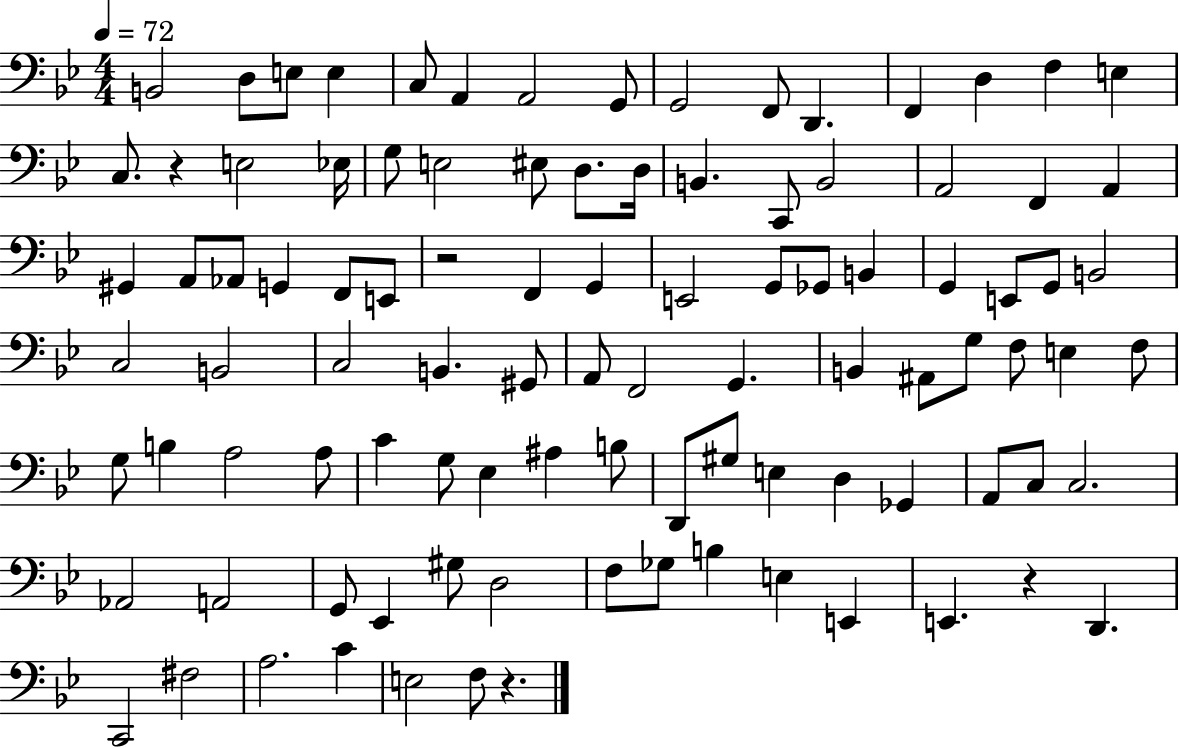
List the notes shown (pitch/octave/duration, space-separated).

B2/h D3/e E3/e E3/q C3/e A2/q A2/h G2/e G2/h F2/e D2/q. F2/q D3/q F3/q E3/q C3/e. R/q E3/h Eb3/s G3/e E3/h E#3/e D3/e. D3/s B2/q. C2/e B2/h A2/h F2/q A2/q G#2/q A2/e Ab2/e G2/q F2/e E2/e R/h F2/q G2/q E2/h G2/e Gb2/e B2/q G2/q E2/e G2/e B2/h C3/h B2/h C3/h B2/q. G#2/e A2/e F2/h G2/q. B2/q A#2/e G3/e F3/e E3/q F3/e G3/e B3/q A3/h A3/e C4/q G3/e Eb3/q A#3/q B3/e D2/e G#3/e E3/q D3/q Gb2/q A2/e C3/e C3/h. Ab2/h A2/h G2/e Eb2/q G#3/e D3/h F3/e Gb3/e B3/q E3/q E2/q E2/q. R/q D2/q. C2/h F#3/h A3/h. C4/q E3/h F3/e R/q.